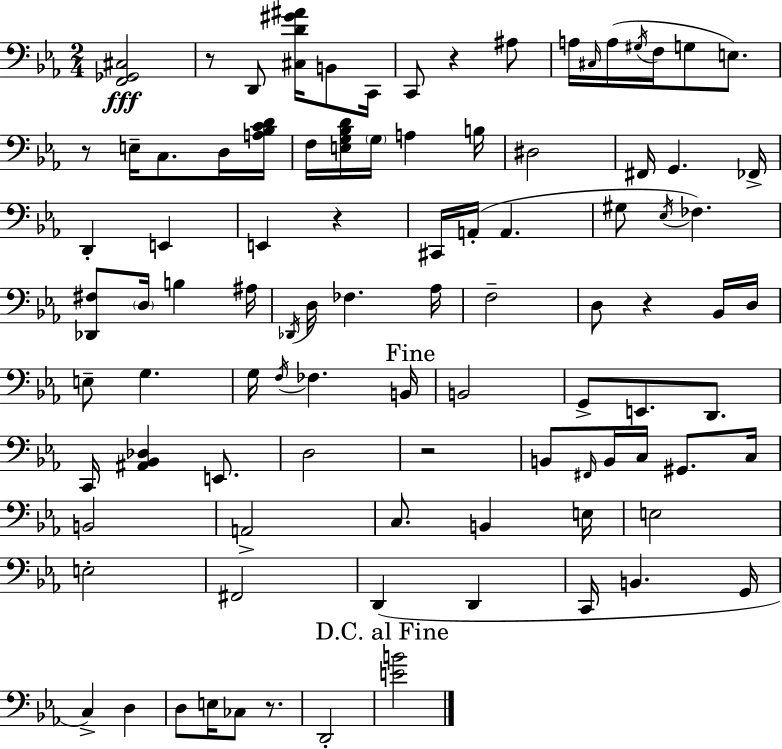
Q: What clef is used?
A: bass